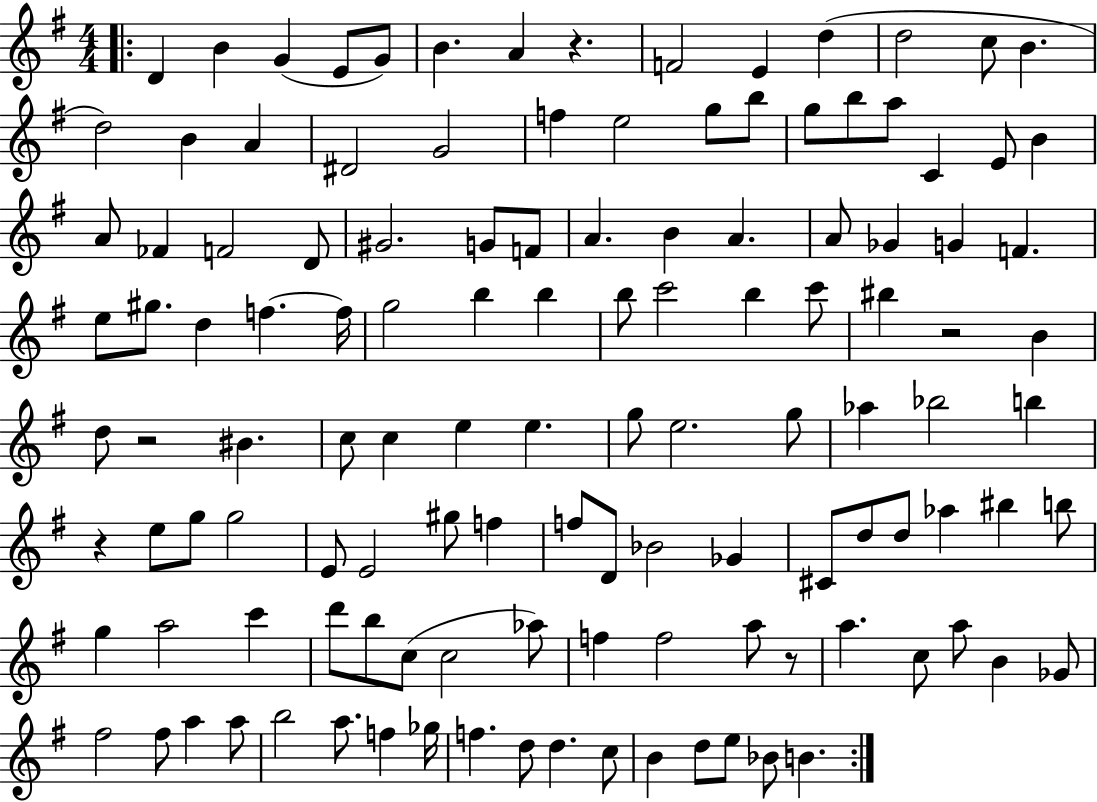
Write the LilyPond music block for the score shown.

{
  \clef treble
  \numericTimeSignature
  \time 4/4
  \key g \major
  \repeat volta 2 { \bar ".|:" d'4 b'4 g'4( e'8 g'8) | b'4. a'4 r4. | f'2 e'4 d''4( | d''2 c''8 b'4. | \break d''2) b'4 a'4 | dis'2 g'2 | f''4 e''2 g''8 b''8 | g''8 b''8 a''8 c'4 e'8 b'4 | \break a'8 fes'4 f'2 d'8 | gis'2. g'8 f'8 | a'4. b'4 a'4. | a'8 ges'4 g'4 f'4. | \break e''8 gis''8. d''4 f''4.~ f''16 | g''2 b''4 b''4 | b''8 c'''2 b''4 c'''8 | bis''4 r2 b'4 | \break d''8 r2 bis'4. | c''8 c''4 e''4 e''4. | g''8 e''2. g''8 | aes''4 bes''2 b''4 | \break r4 e''8 g''8 g''2 | e'8 e'2 gis''8 f''4 | f''8 d'8 bes'2 ges'4 | cis'8 d''8 d''8 aes''4 bis''4 b''8 | \break g''4 a''2 c'''4 | d'''8 b''8 c''8( c''2 aes''8) | f''4 f''2 a''8 r8 | a''4. c''8 a''8 b'4 ges'8 | \break fis''2 fis''8 a''4 a''8 | b''2 a''8. f''4 ges''16 | f''4. d''8 d''4. c''8 | b'4 d''8 e''8 bes'8 b'4. | \break }
}